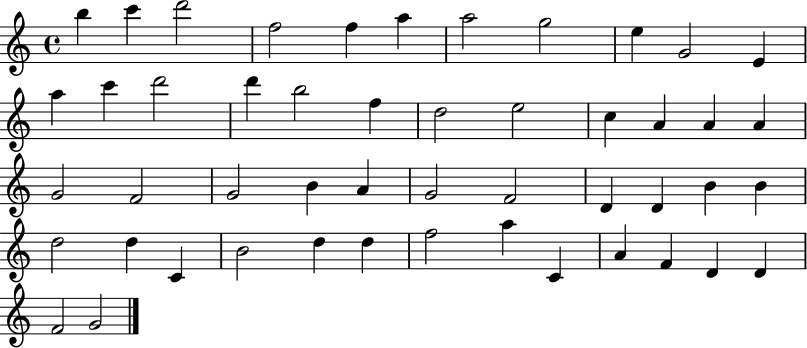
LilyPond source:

{
  \clef treble
  \time 4/4
  \defaultTimeSignature
  \key c \major
  b''4 c'''4 d'''2 | f''2 f''4 a''4 | a''2 g''2 | e''4 g'2 e'4 | \break a''4 c'''4 d'''2 | d'''4 b''2 f''4 | d''2 e''2 | c''4 a'4 a'4 a'4 | \break g'2 f'2 | g'2 b'4 a'4 | g'2 f'2 | d'4 d'4 b'4 b'4 | \break d''2 d''4 c'4 | b'2 d''4 d''4 | f''2 a''4 c'4 | a'4 f'4 d'4 d'4 | \break f'2 g'2 | \bar "|."
}